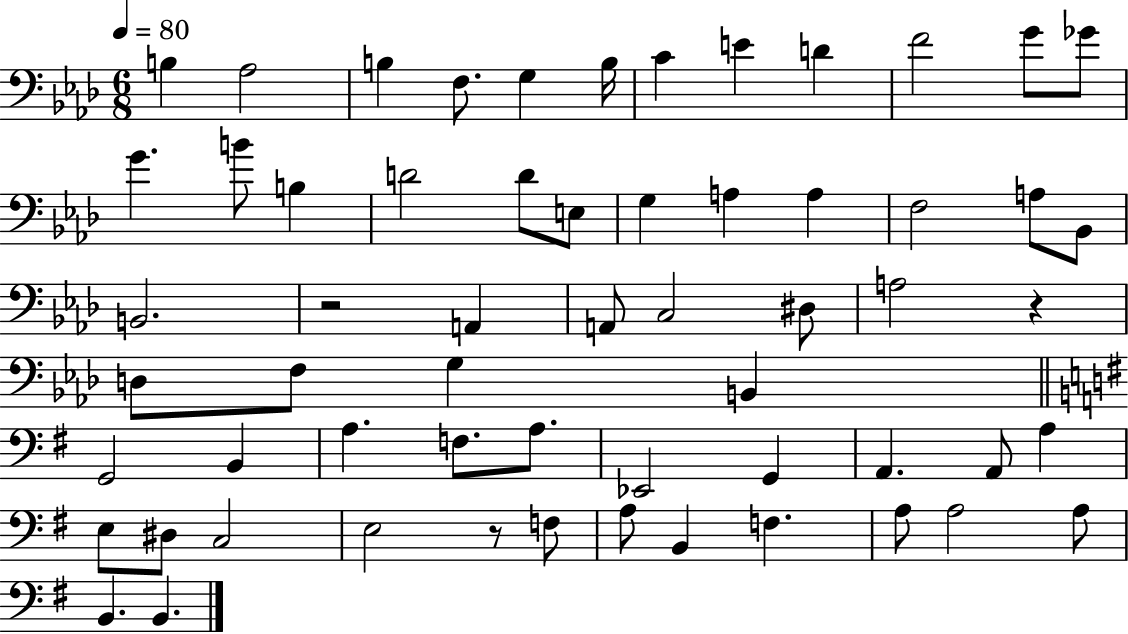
B3/q Ab3/h B3/q F3/e. G3/q B3/s C4/q E4/q D4/q F4/h G4/e Gb4/e G4/q. B4/e B3/q D4/h D4/e E3/e G3/q A3/q A3/q F3/h A3/e Bb2/e B2/h. R/h A2/q A2/e C3/h D#3/e A3/h R/q D3/e F3/e G3/q B2/q G2/h B2/q A3/q. F3/e. A3/e. Eb2/h G2/q A2/q. A2/e A3/q E3/e D#3/e C3/h E3/h R/e F3/e A3/e B2/q F3/q. A3/e A3/h A3/e B2/q. B2/q.